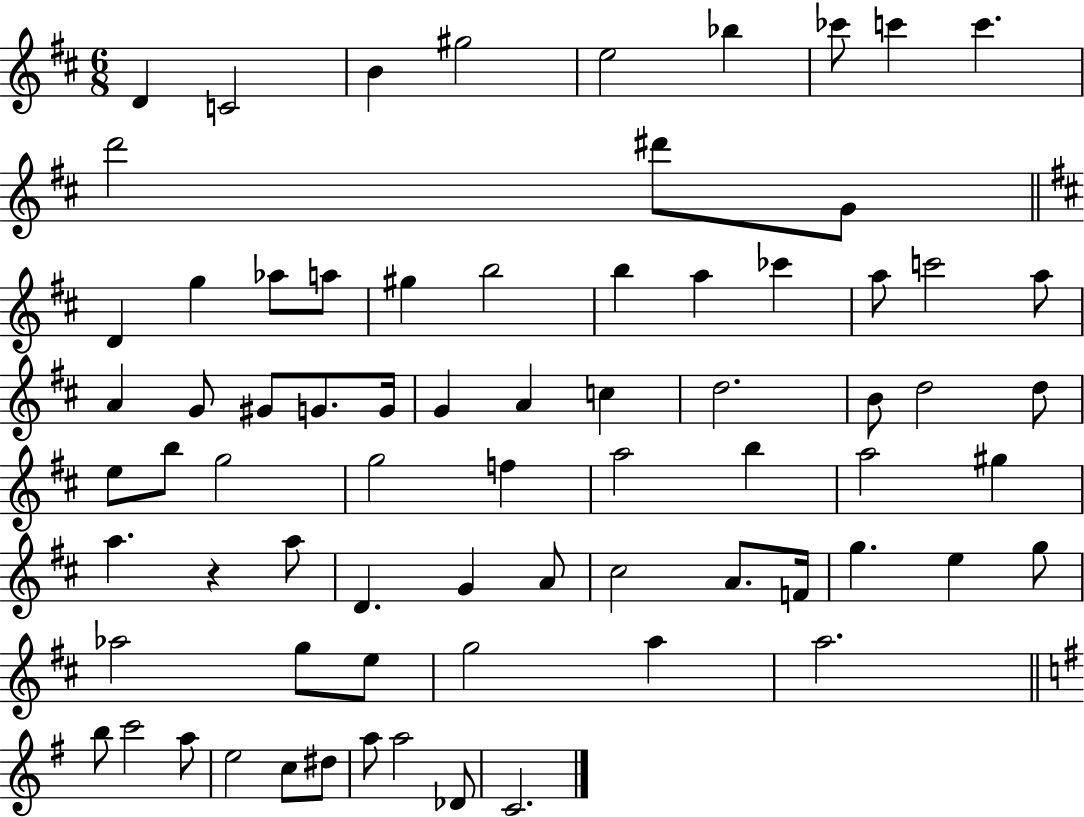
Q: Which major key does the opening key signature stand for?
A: D major